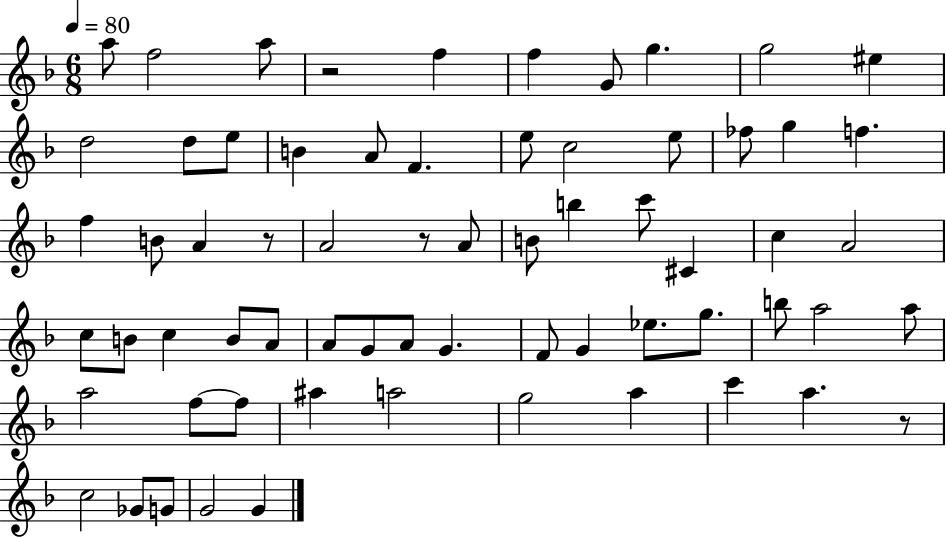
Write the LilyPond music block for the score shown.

{
  \clef treble
  \numericTimeSignature
  \time 6/8
  \key f \major
  \tempo 4 = 80
  a''8 f''2 a''8 | r2 f''4 | f''4 g'8 g''4. | g''2 eis''4 | \break d''2 d''8 e''8 | b'4 a'8 f'4. | e''8 c''2 e''8 | fes''8 g''4 f''4. | \break f''4 b'8 a'4 r8 | a'2 r8 a'8 | b'8 b''4 c'''8 cis'4 | c''4 a'2 | \break c''8 b'8 c''4 b'8 a'8 | a'8 g'8 a'8 g'4. | f'8 g'4 ees''8. g''8. | b''8 a''2 a''8 | \break a''2 f''8~ f''8 | ais''4 a''2 | g''2 a''4 | c'''4 a''4. r8 | \break c''2 ges'8 g'8 | g'2 g'4 | \bar "|."
}